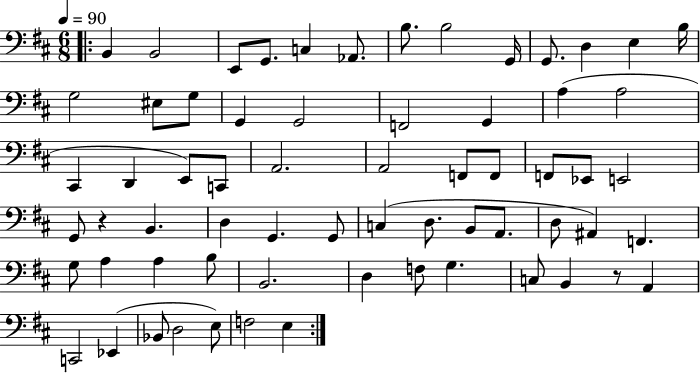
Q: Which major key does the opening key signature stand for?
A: D major